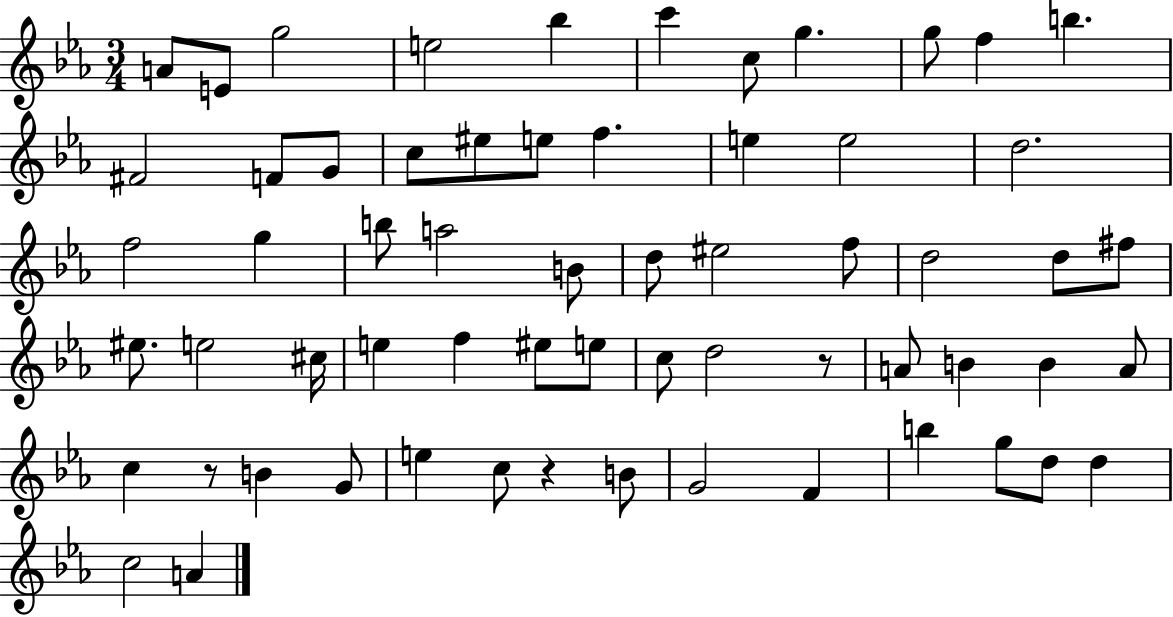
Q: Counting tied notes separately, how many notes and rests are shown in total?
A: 62